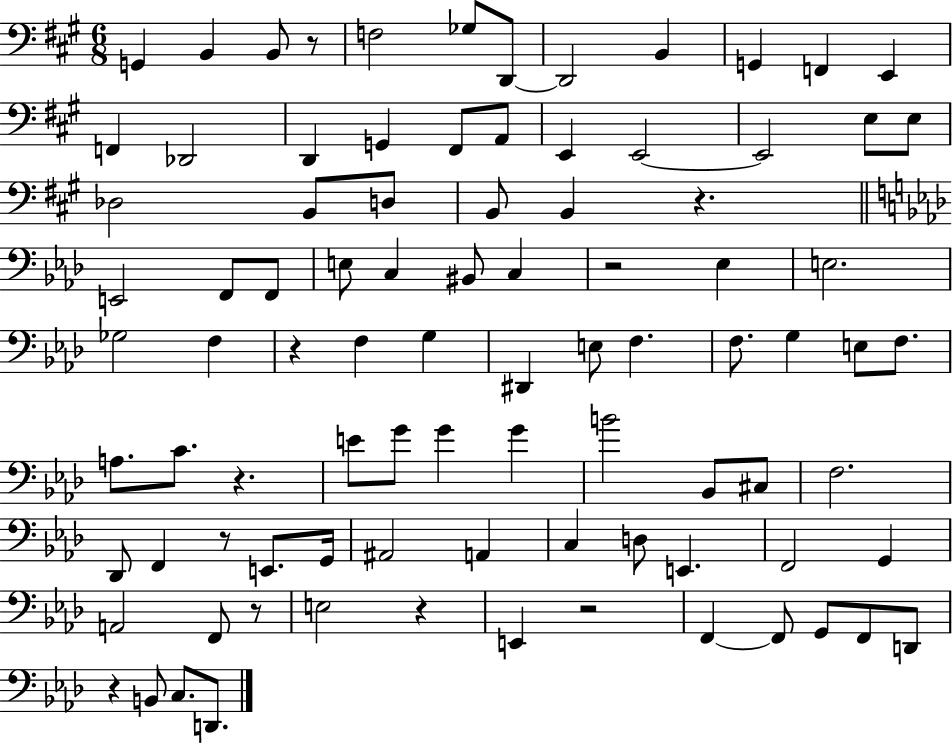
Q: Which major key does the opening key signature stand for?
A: A major